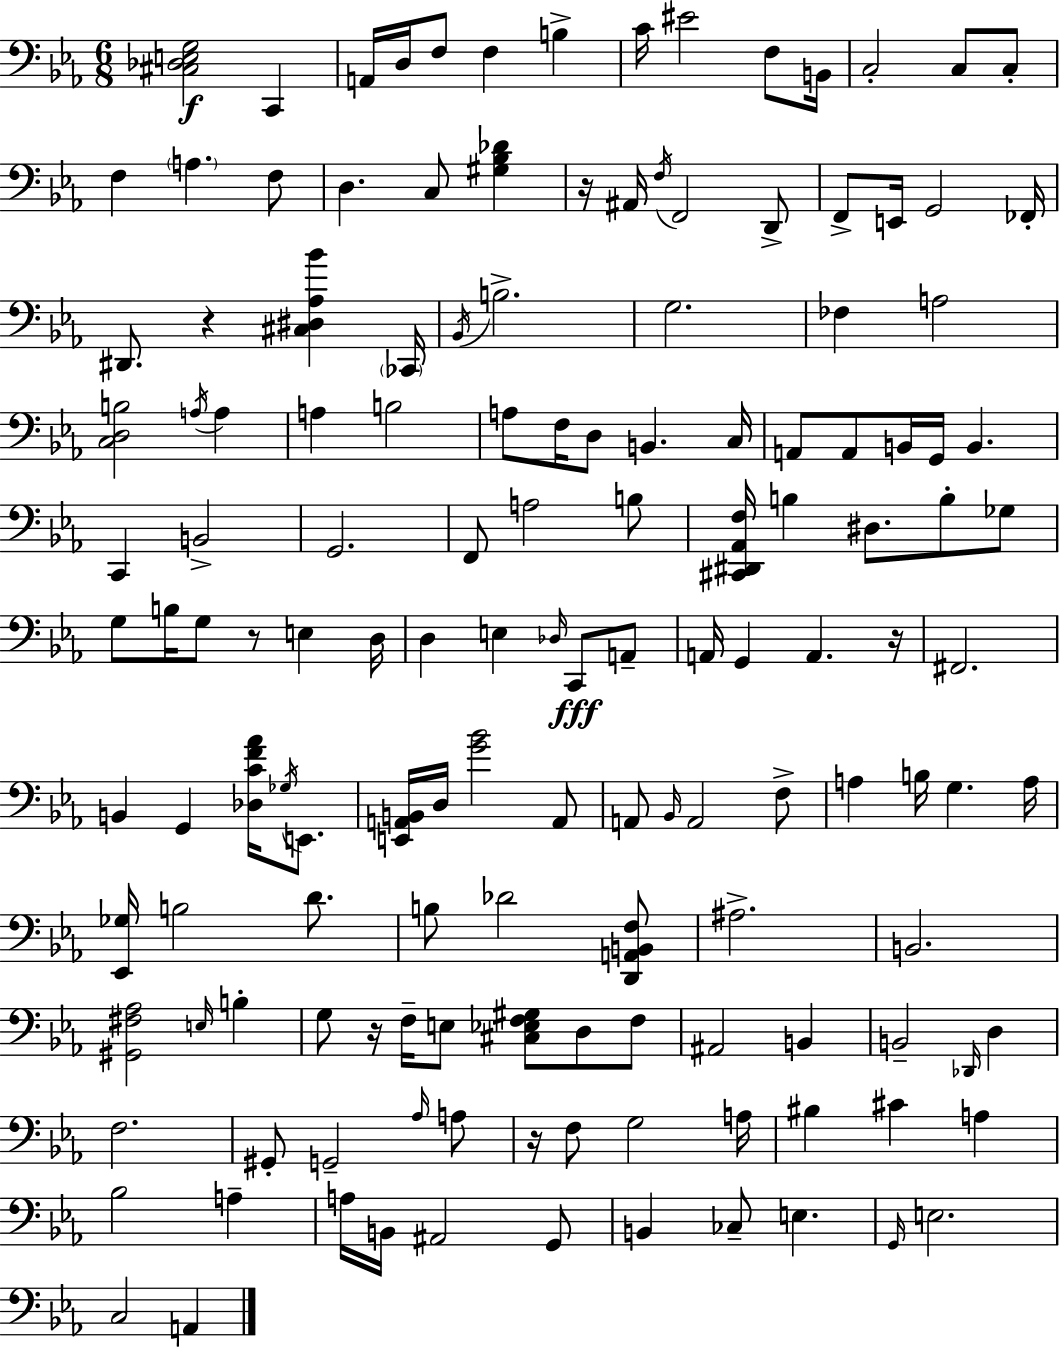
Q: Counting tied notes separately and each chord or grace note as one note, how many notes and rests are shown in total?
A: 145